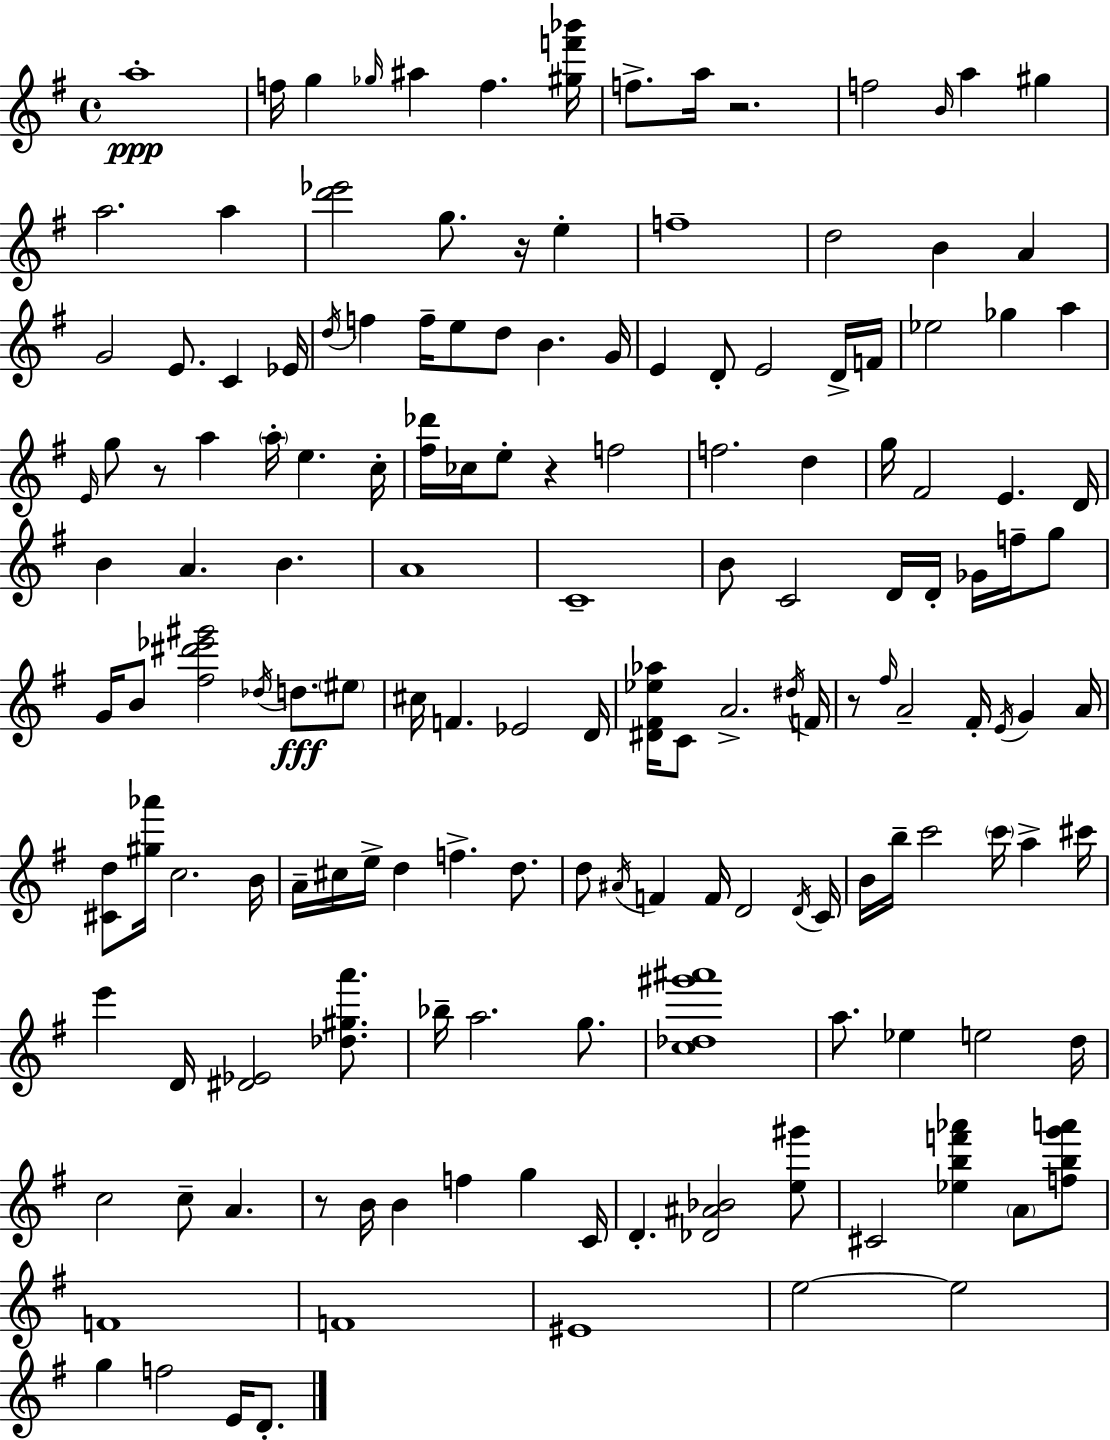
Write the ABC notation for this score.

X:1
T:
M:C
L:1/8
K:G
!ppp!.a8 | =f/2 g2 {_g/2} ^a2 =f3 [^g=f'_b']/2 | !accent!=f3/2 a/2 z6 | =f4 {B/2} a2 ^g2 |
a6 a2 | [d'_e']4 g3/2 z/2 .=e2 | !tenuto!=f8 | d4 B2 A2 |
G4 E3/2 C2 _E/2 | {/d/2} =f2 !tenuto!=f/2 e d B3 G/2 | E2 .D E4 !accent!D/2 =F/2 | _e4 _g2 a2 |
{E/2} g z a2 .a/2 e3 .c/2 | [f_d']/2 _c/2 .e z2 =f4 | =f6 d2 | g/2 F4 E3 D/2 |
B2 A3 B3 | A8 | !tenuto!C8 | B C4 D/2 .D/2 _G/2 !tenuto!=f/2 =g |
G/2 B [f^d'_e'^g']4 {/_d/2} !fff!=d3/2 ^e | ^c/2 =F3 _E4 D/2 | [^DF_e_a]/2 C !accent!=A6 {/^d/2} =F/2 | z {f/2} !tenuto!A4 .F/2 {/E/2} G2 A/2 |
[^Cd] [^g_a']/2 =c6 B/2 | !tenuto!A/2 ^c/2 !accent!e/2 d2 !accent!=f3 d3/2 | d {/^A/2} =F2 =F/2 D4 {/D/2} C/2 | B/2 !tenuto!b/2 c'4 c'/2 !accent!a2 ^c'/2 |
e'2 D/2 [^D_E]4 [_d^ga']3/2 | !tenuto!_b/2 a6 g3/2 | [c_d^g'^a']8 | a3/2 _e2 =e4 d/2 |
c4 !tenuto!c A3 | z B/2 B2 =f2 g2 C/2 | .D3 [_D^A_B]4 [e^g'] | ^C4 [_eb=f'_a']2 =A [=fbg'=a'] |
=F8 | =F8 | ^E8 | e4- e4 |
g2 =f4 E/2 .D3/2 |]